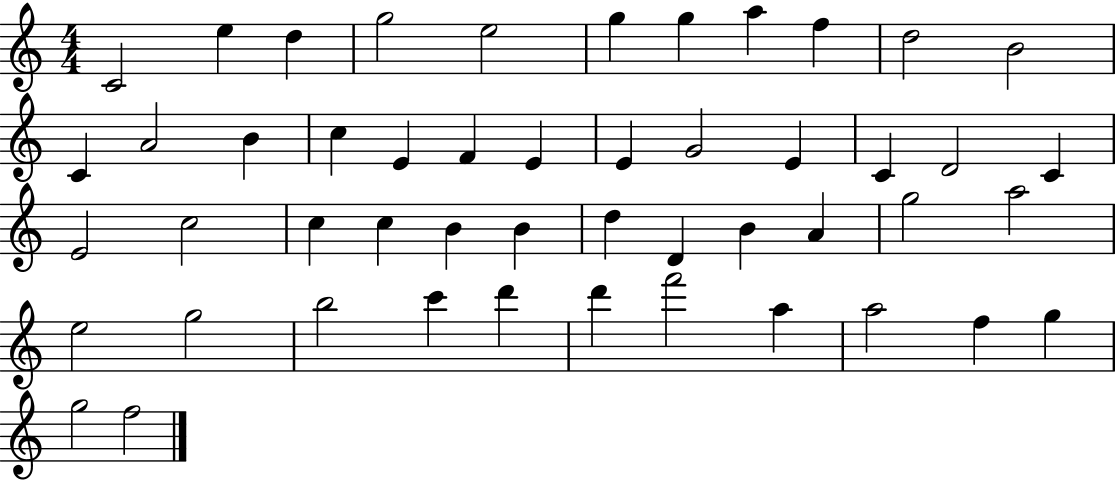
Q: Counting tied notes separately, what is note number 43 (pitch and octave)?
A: F6